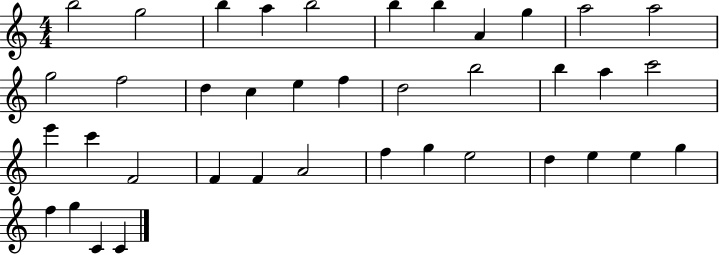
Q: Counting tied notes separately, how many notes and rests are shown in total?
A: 39